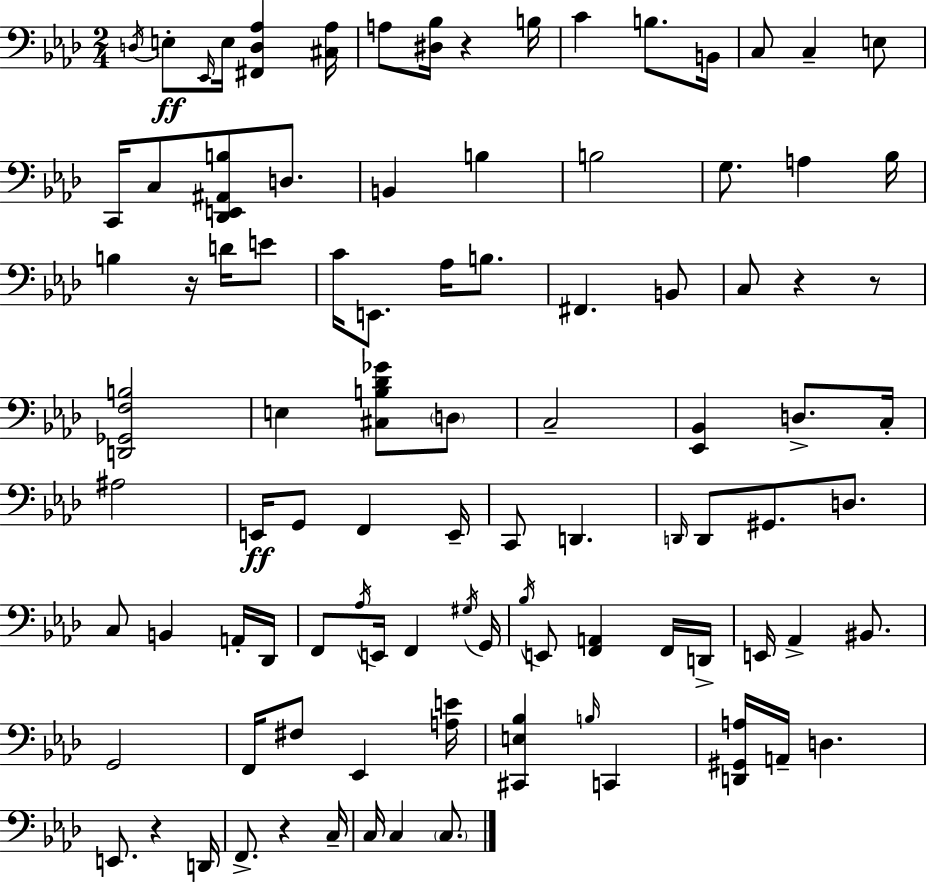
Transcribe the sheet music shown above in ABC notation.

X:1
T:
M:2/4
L:1/8
K:Fm clef=bass
{/=D,/2} !ff!.=E, {_E,,/2} =E,/2 [^F,,=D,A,]2 [^C,A,]/2 | =A, [^D,B,]/2 z2 =B,/2 | C2 =B,3/2 =B,,/2 | C, !tenuto!C,2 =E, |
C,,/2 C, [D,,=E,,^A,,=B,] =D,3/2 | =B,,2 =B,2 | =B,4 | G,3/2 =A,2 B,/2 |
=B,2 z/2 =D/2 =E | C/2 =E,,3/2 A,/2 =B,3/2 | ^F,,3 =B,, | C, z2 z |
[=D,,_G,,F,=B,]4 | =E,2 [^C,=B,D_G] =D, | !tenuto!C,4 | [E,,B,,]2 !accent!=D,3/2 .C,/2 |
^A,4 | !ff!=E,,/2 G,, F,,2 !tenuto!=E,,/2 | C,, =D,,3 | {=D,,/2} =D,, ^G,,3/2 =D,3/2 |
C, =B,,2 .=A,,/2 D,,/2 | F,, {/A,/2} =E,,/2 F,,2 {/^G,/2} =G,,/2 | {/B,/2} =E,, [F,,=A,,]2 F,,/2 !accent!=D,,/2 | =E,,/2 !accent!A,,2 ^B,,3/2 |
G,,4 | F,,/2 ^F, E,,2 [=A,=E]/2 | [^C,,=E,B,]2 {=B,/2} =C,,2 | [=D,,^G,,=A,]/2 !tenuto!=A,,/2 =D,3 |
=E,,3/2 z2 =D,,/2 | !accent!F,,3/2 z2 !tenuto!C,/2 | C,/2 C,2 C,3/2 |]